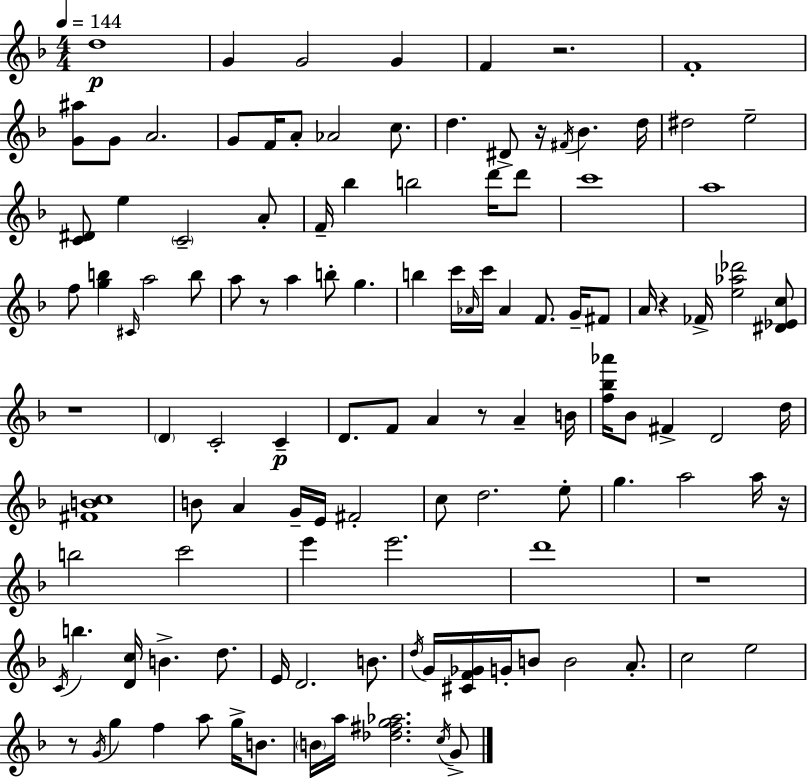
D5/w G4/q G4/h G4/q F4/q R/h. F4/w [G4,A#5]/e G4/e A4/h. G4/e F4/s A4/e Ab4/h C5/e. D5/q. D#4/e R/s {F#4/s} Bb4/q. D5/s D#5/h E5/h [C4,D#4]/e E5/q C4/h A4/e F4/s Bb5/q B5/h D6/s D6/e C6/w A5/w F5/e [G5,B5]/q {C#4/s} A5/h B5/e A5/e R/e A5/q B5/e G5/q. B5/q C6/s {Ab4/s} C6/s Ab4/q F4/e. G4/s F#4/e A4/s R/q Fb4/s [E5,Ab5,Db6]/h [D#4,Eb4,C5]/e R/w D4/q C4/h C4/q D4/e. F4/e A4/q R/e A4/q B4/s [F5,Bb5,Ab6]/s Bb4/e F#4/q D4/h D5/s [F#4,B4,C5]/w B4/e A4/q G4/s E4/s F#4/h C5/e D5/h. E5/e G5/q. A5/h A5/s R/s B5/h C6/h E6/q E6/h. D6/w R/w {C4/s} B5/q. [D4,C5]/s B4/q. D5/e. E4/s D4/h. B4/e. {D5/s} G4/s [C#4,F4,Gb4]/s G4/s B4/e B4/h A4/e. C5/h E5/h R/e {G4/s} G5/q F5/q A5/e G5/s B4/e. B4/s A5/s [Db5,F#5,G5,Ab5]/h. {C5/s} G4/e